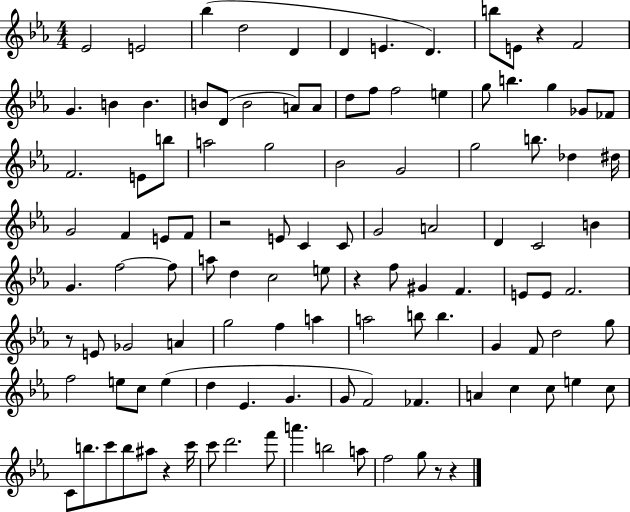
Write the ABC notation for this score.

X:1
T:
M:4/4
L:1/8
K:Eb
E4 =E4 | (b2 d4 D2 | D2 =E3 D3) | =b =E z2 F4 |
G3 =B2 =B3 | =B (D =B4 =A) =A | d f f4 =e2 | g =b3 g2 _G _F |
F6 =E =b | =a4 g4 | B4 G4 | g4 =b3/2 _d2 ^d/2 |
G4 F2 =E F | z4 =E C2 C | G4 =A4 | D2 C4 =B2 |
G3 f4- f | =a d2 c4 =e | z2 f ^G2 F3 | =E =E F6 |
z =E _G4 =A2 | g4 f2 =a2 | =a4 =b =b3 | G2 F d4 g |
f4 =e c (=e2 | d2 E3 G3 | G F4) _F3 | =A2 c2 c =e2 c |
C =b3/2 c' =b ^a z2 c'/2 | c' d'6 f' | =a'3 =b4 =a | f4 g z z2 |]